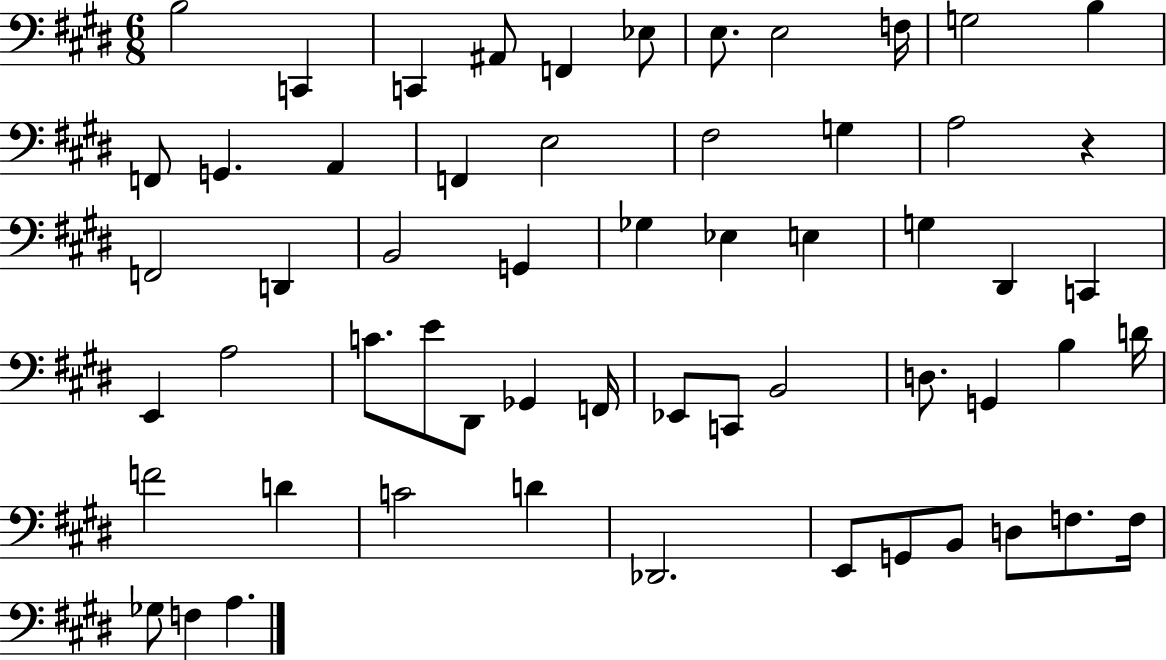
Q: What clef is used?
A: bass